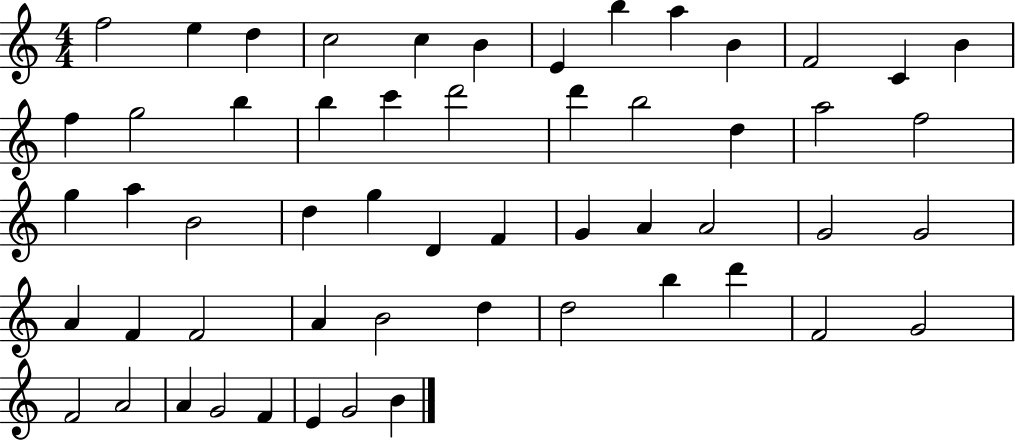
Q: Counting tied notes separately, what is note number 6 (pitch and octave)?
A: B4